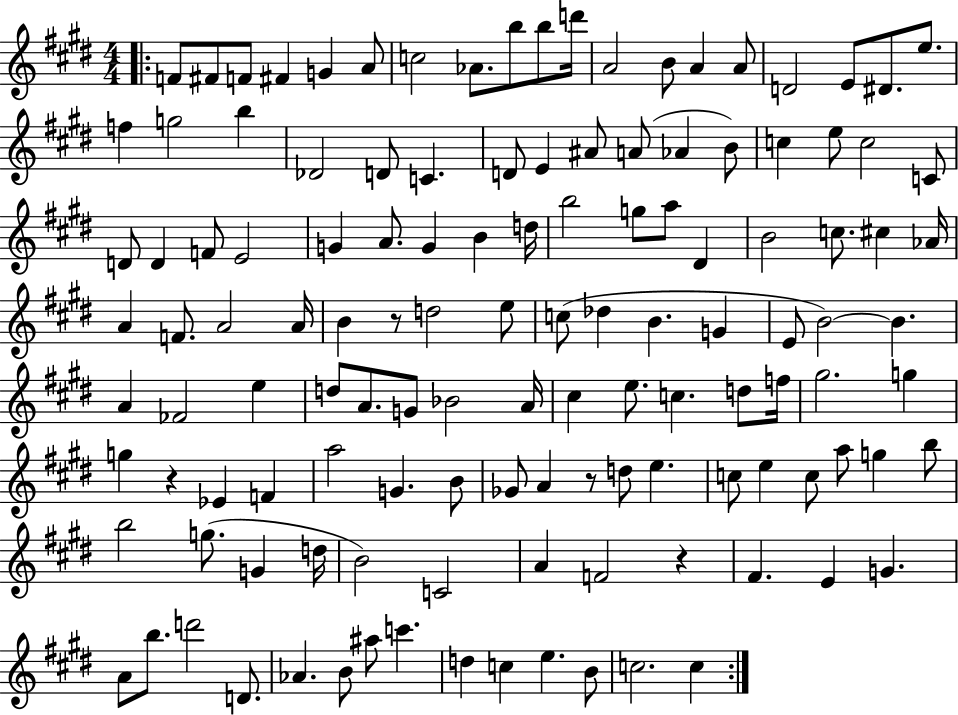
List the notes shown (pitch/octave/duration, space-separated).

F4/e F#4/e F4/e F#4/q G4/q A4/e C5/h Ab4/e. B5/e B5/e D6/s A4/h B4/e A4/q A4/e D4/h E4/e D#4/e. E5/e. F5/q G5/h B5/q Db4/h D4/e C4/q. D4/e E4/q A#4/e A4/e Ab4/q B4/e C5/q E5/e C5/h C4/e D4/e D4/q F4/e E4/h G4/q A4/e. G4/q B4/q D5/s B5/h G5/e A5/e D#4/q B4/h C5/e. C#5/q Ab4/s A4/q F4/e. A4/h A4/s B4/q R/e D5/h E5/e C5/e Db5/q B4/q. G4/q E4/e B4/h B4/q. A4/q Fb4/h E5/q D5/e A4/e. G4/e Bb4/h A4/s C#5/q E5/e. C5/q. D5/e F5/s G#5/h. G5/q G5/q R/q Eb4/q F4/q A5/h G4/q. B4/e Gb4/e A4/q R/e D5/e E5/q. C5/e E5/q C5/e A5/e G5/q B5/e B5/h G5/e. G4/q D5/s B4/h C4/h A4/q F4/h R/q F#4/q. E4/q G4/q. A4/e B5/e. D6/h D4/e. Ab4/q. B4/e A#5/e C6/q. D5/q C5/q E5/q. B4/e C5/h. C5/q